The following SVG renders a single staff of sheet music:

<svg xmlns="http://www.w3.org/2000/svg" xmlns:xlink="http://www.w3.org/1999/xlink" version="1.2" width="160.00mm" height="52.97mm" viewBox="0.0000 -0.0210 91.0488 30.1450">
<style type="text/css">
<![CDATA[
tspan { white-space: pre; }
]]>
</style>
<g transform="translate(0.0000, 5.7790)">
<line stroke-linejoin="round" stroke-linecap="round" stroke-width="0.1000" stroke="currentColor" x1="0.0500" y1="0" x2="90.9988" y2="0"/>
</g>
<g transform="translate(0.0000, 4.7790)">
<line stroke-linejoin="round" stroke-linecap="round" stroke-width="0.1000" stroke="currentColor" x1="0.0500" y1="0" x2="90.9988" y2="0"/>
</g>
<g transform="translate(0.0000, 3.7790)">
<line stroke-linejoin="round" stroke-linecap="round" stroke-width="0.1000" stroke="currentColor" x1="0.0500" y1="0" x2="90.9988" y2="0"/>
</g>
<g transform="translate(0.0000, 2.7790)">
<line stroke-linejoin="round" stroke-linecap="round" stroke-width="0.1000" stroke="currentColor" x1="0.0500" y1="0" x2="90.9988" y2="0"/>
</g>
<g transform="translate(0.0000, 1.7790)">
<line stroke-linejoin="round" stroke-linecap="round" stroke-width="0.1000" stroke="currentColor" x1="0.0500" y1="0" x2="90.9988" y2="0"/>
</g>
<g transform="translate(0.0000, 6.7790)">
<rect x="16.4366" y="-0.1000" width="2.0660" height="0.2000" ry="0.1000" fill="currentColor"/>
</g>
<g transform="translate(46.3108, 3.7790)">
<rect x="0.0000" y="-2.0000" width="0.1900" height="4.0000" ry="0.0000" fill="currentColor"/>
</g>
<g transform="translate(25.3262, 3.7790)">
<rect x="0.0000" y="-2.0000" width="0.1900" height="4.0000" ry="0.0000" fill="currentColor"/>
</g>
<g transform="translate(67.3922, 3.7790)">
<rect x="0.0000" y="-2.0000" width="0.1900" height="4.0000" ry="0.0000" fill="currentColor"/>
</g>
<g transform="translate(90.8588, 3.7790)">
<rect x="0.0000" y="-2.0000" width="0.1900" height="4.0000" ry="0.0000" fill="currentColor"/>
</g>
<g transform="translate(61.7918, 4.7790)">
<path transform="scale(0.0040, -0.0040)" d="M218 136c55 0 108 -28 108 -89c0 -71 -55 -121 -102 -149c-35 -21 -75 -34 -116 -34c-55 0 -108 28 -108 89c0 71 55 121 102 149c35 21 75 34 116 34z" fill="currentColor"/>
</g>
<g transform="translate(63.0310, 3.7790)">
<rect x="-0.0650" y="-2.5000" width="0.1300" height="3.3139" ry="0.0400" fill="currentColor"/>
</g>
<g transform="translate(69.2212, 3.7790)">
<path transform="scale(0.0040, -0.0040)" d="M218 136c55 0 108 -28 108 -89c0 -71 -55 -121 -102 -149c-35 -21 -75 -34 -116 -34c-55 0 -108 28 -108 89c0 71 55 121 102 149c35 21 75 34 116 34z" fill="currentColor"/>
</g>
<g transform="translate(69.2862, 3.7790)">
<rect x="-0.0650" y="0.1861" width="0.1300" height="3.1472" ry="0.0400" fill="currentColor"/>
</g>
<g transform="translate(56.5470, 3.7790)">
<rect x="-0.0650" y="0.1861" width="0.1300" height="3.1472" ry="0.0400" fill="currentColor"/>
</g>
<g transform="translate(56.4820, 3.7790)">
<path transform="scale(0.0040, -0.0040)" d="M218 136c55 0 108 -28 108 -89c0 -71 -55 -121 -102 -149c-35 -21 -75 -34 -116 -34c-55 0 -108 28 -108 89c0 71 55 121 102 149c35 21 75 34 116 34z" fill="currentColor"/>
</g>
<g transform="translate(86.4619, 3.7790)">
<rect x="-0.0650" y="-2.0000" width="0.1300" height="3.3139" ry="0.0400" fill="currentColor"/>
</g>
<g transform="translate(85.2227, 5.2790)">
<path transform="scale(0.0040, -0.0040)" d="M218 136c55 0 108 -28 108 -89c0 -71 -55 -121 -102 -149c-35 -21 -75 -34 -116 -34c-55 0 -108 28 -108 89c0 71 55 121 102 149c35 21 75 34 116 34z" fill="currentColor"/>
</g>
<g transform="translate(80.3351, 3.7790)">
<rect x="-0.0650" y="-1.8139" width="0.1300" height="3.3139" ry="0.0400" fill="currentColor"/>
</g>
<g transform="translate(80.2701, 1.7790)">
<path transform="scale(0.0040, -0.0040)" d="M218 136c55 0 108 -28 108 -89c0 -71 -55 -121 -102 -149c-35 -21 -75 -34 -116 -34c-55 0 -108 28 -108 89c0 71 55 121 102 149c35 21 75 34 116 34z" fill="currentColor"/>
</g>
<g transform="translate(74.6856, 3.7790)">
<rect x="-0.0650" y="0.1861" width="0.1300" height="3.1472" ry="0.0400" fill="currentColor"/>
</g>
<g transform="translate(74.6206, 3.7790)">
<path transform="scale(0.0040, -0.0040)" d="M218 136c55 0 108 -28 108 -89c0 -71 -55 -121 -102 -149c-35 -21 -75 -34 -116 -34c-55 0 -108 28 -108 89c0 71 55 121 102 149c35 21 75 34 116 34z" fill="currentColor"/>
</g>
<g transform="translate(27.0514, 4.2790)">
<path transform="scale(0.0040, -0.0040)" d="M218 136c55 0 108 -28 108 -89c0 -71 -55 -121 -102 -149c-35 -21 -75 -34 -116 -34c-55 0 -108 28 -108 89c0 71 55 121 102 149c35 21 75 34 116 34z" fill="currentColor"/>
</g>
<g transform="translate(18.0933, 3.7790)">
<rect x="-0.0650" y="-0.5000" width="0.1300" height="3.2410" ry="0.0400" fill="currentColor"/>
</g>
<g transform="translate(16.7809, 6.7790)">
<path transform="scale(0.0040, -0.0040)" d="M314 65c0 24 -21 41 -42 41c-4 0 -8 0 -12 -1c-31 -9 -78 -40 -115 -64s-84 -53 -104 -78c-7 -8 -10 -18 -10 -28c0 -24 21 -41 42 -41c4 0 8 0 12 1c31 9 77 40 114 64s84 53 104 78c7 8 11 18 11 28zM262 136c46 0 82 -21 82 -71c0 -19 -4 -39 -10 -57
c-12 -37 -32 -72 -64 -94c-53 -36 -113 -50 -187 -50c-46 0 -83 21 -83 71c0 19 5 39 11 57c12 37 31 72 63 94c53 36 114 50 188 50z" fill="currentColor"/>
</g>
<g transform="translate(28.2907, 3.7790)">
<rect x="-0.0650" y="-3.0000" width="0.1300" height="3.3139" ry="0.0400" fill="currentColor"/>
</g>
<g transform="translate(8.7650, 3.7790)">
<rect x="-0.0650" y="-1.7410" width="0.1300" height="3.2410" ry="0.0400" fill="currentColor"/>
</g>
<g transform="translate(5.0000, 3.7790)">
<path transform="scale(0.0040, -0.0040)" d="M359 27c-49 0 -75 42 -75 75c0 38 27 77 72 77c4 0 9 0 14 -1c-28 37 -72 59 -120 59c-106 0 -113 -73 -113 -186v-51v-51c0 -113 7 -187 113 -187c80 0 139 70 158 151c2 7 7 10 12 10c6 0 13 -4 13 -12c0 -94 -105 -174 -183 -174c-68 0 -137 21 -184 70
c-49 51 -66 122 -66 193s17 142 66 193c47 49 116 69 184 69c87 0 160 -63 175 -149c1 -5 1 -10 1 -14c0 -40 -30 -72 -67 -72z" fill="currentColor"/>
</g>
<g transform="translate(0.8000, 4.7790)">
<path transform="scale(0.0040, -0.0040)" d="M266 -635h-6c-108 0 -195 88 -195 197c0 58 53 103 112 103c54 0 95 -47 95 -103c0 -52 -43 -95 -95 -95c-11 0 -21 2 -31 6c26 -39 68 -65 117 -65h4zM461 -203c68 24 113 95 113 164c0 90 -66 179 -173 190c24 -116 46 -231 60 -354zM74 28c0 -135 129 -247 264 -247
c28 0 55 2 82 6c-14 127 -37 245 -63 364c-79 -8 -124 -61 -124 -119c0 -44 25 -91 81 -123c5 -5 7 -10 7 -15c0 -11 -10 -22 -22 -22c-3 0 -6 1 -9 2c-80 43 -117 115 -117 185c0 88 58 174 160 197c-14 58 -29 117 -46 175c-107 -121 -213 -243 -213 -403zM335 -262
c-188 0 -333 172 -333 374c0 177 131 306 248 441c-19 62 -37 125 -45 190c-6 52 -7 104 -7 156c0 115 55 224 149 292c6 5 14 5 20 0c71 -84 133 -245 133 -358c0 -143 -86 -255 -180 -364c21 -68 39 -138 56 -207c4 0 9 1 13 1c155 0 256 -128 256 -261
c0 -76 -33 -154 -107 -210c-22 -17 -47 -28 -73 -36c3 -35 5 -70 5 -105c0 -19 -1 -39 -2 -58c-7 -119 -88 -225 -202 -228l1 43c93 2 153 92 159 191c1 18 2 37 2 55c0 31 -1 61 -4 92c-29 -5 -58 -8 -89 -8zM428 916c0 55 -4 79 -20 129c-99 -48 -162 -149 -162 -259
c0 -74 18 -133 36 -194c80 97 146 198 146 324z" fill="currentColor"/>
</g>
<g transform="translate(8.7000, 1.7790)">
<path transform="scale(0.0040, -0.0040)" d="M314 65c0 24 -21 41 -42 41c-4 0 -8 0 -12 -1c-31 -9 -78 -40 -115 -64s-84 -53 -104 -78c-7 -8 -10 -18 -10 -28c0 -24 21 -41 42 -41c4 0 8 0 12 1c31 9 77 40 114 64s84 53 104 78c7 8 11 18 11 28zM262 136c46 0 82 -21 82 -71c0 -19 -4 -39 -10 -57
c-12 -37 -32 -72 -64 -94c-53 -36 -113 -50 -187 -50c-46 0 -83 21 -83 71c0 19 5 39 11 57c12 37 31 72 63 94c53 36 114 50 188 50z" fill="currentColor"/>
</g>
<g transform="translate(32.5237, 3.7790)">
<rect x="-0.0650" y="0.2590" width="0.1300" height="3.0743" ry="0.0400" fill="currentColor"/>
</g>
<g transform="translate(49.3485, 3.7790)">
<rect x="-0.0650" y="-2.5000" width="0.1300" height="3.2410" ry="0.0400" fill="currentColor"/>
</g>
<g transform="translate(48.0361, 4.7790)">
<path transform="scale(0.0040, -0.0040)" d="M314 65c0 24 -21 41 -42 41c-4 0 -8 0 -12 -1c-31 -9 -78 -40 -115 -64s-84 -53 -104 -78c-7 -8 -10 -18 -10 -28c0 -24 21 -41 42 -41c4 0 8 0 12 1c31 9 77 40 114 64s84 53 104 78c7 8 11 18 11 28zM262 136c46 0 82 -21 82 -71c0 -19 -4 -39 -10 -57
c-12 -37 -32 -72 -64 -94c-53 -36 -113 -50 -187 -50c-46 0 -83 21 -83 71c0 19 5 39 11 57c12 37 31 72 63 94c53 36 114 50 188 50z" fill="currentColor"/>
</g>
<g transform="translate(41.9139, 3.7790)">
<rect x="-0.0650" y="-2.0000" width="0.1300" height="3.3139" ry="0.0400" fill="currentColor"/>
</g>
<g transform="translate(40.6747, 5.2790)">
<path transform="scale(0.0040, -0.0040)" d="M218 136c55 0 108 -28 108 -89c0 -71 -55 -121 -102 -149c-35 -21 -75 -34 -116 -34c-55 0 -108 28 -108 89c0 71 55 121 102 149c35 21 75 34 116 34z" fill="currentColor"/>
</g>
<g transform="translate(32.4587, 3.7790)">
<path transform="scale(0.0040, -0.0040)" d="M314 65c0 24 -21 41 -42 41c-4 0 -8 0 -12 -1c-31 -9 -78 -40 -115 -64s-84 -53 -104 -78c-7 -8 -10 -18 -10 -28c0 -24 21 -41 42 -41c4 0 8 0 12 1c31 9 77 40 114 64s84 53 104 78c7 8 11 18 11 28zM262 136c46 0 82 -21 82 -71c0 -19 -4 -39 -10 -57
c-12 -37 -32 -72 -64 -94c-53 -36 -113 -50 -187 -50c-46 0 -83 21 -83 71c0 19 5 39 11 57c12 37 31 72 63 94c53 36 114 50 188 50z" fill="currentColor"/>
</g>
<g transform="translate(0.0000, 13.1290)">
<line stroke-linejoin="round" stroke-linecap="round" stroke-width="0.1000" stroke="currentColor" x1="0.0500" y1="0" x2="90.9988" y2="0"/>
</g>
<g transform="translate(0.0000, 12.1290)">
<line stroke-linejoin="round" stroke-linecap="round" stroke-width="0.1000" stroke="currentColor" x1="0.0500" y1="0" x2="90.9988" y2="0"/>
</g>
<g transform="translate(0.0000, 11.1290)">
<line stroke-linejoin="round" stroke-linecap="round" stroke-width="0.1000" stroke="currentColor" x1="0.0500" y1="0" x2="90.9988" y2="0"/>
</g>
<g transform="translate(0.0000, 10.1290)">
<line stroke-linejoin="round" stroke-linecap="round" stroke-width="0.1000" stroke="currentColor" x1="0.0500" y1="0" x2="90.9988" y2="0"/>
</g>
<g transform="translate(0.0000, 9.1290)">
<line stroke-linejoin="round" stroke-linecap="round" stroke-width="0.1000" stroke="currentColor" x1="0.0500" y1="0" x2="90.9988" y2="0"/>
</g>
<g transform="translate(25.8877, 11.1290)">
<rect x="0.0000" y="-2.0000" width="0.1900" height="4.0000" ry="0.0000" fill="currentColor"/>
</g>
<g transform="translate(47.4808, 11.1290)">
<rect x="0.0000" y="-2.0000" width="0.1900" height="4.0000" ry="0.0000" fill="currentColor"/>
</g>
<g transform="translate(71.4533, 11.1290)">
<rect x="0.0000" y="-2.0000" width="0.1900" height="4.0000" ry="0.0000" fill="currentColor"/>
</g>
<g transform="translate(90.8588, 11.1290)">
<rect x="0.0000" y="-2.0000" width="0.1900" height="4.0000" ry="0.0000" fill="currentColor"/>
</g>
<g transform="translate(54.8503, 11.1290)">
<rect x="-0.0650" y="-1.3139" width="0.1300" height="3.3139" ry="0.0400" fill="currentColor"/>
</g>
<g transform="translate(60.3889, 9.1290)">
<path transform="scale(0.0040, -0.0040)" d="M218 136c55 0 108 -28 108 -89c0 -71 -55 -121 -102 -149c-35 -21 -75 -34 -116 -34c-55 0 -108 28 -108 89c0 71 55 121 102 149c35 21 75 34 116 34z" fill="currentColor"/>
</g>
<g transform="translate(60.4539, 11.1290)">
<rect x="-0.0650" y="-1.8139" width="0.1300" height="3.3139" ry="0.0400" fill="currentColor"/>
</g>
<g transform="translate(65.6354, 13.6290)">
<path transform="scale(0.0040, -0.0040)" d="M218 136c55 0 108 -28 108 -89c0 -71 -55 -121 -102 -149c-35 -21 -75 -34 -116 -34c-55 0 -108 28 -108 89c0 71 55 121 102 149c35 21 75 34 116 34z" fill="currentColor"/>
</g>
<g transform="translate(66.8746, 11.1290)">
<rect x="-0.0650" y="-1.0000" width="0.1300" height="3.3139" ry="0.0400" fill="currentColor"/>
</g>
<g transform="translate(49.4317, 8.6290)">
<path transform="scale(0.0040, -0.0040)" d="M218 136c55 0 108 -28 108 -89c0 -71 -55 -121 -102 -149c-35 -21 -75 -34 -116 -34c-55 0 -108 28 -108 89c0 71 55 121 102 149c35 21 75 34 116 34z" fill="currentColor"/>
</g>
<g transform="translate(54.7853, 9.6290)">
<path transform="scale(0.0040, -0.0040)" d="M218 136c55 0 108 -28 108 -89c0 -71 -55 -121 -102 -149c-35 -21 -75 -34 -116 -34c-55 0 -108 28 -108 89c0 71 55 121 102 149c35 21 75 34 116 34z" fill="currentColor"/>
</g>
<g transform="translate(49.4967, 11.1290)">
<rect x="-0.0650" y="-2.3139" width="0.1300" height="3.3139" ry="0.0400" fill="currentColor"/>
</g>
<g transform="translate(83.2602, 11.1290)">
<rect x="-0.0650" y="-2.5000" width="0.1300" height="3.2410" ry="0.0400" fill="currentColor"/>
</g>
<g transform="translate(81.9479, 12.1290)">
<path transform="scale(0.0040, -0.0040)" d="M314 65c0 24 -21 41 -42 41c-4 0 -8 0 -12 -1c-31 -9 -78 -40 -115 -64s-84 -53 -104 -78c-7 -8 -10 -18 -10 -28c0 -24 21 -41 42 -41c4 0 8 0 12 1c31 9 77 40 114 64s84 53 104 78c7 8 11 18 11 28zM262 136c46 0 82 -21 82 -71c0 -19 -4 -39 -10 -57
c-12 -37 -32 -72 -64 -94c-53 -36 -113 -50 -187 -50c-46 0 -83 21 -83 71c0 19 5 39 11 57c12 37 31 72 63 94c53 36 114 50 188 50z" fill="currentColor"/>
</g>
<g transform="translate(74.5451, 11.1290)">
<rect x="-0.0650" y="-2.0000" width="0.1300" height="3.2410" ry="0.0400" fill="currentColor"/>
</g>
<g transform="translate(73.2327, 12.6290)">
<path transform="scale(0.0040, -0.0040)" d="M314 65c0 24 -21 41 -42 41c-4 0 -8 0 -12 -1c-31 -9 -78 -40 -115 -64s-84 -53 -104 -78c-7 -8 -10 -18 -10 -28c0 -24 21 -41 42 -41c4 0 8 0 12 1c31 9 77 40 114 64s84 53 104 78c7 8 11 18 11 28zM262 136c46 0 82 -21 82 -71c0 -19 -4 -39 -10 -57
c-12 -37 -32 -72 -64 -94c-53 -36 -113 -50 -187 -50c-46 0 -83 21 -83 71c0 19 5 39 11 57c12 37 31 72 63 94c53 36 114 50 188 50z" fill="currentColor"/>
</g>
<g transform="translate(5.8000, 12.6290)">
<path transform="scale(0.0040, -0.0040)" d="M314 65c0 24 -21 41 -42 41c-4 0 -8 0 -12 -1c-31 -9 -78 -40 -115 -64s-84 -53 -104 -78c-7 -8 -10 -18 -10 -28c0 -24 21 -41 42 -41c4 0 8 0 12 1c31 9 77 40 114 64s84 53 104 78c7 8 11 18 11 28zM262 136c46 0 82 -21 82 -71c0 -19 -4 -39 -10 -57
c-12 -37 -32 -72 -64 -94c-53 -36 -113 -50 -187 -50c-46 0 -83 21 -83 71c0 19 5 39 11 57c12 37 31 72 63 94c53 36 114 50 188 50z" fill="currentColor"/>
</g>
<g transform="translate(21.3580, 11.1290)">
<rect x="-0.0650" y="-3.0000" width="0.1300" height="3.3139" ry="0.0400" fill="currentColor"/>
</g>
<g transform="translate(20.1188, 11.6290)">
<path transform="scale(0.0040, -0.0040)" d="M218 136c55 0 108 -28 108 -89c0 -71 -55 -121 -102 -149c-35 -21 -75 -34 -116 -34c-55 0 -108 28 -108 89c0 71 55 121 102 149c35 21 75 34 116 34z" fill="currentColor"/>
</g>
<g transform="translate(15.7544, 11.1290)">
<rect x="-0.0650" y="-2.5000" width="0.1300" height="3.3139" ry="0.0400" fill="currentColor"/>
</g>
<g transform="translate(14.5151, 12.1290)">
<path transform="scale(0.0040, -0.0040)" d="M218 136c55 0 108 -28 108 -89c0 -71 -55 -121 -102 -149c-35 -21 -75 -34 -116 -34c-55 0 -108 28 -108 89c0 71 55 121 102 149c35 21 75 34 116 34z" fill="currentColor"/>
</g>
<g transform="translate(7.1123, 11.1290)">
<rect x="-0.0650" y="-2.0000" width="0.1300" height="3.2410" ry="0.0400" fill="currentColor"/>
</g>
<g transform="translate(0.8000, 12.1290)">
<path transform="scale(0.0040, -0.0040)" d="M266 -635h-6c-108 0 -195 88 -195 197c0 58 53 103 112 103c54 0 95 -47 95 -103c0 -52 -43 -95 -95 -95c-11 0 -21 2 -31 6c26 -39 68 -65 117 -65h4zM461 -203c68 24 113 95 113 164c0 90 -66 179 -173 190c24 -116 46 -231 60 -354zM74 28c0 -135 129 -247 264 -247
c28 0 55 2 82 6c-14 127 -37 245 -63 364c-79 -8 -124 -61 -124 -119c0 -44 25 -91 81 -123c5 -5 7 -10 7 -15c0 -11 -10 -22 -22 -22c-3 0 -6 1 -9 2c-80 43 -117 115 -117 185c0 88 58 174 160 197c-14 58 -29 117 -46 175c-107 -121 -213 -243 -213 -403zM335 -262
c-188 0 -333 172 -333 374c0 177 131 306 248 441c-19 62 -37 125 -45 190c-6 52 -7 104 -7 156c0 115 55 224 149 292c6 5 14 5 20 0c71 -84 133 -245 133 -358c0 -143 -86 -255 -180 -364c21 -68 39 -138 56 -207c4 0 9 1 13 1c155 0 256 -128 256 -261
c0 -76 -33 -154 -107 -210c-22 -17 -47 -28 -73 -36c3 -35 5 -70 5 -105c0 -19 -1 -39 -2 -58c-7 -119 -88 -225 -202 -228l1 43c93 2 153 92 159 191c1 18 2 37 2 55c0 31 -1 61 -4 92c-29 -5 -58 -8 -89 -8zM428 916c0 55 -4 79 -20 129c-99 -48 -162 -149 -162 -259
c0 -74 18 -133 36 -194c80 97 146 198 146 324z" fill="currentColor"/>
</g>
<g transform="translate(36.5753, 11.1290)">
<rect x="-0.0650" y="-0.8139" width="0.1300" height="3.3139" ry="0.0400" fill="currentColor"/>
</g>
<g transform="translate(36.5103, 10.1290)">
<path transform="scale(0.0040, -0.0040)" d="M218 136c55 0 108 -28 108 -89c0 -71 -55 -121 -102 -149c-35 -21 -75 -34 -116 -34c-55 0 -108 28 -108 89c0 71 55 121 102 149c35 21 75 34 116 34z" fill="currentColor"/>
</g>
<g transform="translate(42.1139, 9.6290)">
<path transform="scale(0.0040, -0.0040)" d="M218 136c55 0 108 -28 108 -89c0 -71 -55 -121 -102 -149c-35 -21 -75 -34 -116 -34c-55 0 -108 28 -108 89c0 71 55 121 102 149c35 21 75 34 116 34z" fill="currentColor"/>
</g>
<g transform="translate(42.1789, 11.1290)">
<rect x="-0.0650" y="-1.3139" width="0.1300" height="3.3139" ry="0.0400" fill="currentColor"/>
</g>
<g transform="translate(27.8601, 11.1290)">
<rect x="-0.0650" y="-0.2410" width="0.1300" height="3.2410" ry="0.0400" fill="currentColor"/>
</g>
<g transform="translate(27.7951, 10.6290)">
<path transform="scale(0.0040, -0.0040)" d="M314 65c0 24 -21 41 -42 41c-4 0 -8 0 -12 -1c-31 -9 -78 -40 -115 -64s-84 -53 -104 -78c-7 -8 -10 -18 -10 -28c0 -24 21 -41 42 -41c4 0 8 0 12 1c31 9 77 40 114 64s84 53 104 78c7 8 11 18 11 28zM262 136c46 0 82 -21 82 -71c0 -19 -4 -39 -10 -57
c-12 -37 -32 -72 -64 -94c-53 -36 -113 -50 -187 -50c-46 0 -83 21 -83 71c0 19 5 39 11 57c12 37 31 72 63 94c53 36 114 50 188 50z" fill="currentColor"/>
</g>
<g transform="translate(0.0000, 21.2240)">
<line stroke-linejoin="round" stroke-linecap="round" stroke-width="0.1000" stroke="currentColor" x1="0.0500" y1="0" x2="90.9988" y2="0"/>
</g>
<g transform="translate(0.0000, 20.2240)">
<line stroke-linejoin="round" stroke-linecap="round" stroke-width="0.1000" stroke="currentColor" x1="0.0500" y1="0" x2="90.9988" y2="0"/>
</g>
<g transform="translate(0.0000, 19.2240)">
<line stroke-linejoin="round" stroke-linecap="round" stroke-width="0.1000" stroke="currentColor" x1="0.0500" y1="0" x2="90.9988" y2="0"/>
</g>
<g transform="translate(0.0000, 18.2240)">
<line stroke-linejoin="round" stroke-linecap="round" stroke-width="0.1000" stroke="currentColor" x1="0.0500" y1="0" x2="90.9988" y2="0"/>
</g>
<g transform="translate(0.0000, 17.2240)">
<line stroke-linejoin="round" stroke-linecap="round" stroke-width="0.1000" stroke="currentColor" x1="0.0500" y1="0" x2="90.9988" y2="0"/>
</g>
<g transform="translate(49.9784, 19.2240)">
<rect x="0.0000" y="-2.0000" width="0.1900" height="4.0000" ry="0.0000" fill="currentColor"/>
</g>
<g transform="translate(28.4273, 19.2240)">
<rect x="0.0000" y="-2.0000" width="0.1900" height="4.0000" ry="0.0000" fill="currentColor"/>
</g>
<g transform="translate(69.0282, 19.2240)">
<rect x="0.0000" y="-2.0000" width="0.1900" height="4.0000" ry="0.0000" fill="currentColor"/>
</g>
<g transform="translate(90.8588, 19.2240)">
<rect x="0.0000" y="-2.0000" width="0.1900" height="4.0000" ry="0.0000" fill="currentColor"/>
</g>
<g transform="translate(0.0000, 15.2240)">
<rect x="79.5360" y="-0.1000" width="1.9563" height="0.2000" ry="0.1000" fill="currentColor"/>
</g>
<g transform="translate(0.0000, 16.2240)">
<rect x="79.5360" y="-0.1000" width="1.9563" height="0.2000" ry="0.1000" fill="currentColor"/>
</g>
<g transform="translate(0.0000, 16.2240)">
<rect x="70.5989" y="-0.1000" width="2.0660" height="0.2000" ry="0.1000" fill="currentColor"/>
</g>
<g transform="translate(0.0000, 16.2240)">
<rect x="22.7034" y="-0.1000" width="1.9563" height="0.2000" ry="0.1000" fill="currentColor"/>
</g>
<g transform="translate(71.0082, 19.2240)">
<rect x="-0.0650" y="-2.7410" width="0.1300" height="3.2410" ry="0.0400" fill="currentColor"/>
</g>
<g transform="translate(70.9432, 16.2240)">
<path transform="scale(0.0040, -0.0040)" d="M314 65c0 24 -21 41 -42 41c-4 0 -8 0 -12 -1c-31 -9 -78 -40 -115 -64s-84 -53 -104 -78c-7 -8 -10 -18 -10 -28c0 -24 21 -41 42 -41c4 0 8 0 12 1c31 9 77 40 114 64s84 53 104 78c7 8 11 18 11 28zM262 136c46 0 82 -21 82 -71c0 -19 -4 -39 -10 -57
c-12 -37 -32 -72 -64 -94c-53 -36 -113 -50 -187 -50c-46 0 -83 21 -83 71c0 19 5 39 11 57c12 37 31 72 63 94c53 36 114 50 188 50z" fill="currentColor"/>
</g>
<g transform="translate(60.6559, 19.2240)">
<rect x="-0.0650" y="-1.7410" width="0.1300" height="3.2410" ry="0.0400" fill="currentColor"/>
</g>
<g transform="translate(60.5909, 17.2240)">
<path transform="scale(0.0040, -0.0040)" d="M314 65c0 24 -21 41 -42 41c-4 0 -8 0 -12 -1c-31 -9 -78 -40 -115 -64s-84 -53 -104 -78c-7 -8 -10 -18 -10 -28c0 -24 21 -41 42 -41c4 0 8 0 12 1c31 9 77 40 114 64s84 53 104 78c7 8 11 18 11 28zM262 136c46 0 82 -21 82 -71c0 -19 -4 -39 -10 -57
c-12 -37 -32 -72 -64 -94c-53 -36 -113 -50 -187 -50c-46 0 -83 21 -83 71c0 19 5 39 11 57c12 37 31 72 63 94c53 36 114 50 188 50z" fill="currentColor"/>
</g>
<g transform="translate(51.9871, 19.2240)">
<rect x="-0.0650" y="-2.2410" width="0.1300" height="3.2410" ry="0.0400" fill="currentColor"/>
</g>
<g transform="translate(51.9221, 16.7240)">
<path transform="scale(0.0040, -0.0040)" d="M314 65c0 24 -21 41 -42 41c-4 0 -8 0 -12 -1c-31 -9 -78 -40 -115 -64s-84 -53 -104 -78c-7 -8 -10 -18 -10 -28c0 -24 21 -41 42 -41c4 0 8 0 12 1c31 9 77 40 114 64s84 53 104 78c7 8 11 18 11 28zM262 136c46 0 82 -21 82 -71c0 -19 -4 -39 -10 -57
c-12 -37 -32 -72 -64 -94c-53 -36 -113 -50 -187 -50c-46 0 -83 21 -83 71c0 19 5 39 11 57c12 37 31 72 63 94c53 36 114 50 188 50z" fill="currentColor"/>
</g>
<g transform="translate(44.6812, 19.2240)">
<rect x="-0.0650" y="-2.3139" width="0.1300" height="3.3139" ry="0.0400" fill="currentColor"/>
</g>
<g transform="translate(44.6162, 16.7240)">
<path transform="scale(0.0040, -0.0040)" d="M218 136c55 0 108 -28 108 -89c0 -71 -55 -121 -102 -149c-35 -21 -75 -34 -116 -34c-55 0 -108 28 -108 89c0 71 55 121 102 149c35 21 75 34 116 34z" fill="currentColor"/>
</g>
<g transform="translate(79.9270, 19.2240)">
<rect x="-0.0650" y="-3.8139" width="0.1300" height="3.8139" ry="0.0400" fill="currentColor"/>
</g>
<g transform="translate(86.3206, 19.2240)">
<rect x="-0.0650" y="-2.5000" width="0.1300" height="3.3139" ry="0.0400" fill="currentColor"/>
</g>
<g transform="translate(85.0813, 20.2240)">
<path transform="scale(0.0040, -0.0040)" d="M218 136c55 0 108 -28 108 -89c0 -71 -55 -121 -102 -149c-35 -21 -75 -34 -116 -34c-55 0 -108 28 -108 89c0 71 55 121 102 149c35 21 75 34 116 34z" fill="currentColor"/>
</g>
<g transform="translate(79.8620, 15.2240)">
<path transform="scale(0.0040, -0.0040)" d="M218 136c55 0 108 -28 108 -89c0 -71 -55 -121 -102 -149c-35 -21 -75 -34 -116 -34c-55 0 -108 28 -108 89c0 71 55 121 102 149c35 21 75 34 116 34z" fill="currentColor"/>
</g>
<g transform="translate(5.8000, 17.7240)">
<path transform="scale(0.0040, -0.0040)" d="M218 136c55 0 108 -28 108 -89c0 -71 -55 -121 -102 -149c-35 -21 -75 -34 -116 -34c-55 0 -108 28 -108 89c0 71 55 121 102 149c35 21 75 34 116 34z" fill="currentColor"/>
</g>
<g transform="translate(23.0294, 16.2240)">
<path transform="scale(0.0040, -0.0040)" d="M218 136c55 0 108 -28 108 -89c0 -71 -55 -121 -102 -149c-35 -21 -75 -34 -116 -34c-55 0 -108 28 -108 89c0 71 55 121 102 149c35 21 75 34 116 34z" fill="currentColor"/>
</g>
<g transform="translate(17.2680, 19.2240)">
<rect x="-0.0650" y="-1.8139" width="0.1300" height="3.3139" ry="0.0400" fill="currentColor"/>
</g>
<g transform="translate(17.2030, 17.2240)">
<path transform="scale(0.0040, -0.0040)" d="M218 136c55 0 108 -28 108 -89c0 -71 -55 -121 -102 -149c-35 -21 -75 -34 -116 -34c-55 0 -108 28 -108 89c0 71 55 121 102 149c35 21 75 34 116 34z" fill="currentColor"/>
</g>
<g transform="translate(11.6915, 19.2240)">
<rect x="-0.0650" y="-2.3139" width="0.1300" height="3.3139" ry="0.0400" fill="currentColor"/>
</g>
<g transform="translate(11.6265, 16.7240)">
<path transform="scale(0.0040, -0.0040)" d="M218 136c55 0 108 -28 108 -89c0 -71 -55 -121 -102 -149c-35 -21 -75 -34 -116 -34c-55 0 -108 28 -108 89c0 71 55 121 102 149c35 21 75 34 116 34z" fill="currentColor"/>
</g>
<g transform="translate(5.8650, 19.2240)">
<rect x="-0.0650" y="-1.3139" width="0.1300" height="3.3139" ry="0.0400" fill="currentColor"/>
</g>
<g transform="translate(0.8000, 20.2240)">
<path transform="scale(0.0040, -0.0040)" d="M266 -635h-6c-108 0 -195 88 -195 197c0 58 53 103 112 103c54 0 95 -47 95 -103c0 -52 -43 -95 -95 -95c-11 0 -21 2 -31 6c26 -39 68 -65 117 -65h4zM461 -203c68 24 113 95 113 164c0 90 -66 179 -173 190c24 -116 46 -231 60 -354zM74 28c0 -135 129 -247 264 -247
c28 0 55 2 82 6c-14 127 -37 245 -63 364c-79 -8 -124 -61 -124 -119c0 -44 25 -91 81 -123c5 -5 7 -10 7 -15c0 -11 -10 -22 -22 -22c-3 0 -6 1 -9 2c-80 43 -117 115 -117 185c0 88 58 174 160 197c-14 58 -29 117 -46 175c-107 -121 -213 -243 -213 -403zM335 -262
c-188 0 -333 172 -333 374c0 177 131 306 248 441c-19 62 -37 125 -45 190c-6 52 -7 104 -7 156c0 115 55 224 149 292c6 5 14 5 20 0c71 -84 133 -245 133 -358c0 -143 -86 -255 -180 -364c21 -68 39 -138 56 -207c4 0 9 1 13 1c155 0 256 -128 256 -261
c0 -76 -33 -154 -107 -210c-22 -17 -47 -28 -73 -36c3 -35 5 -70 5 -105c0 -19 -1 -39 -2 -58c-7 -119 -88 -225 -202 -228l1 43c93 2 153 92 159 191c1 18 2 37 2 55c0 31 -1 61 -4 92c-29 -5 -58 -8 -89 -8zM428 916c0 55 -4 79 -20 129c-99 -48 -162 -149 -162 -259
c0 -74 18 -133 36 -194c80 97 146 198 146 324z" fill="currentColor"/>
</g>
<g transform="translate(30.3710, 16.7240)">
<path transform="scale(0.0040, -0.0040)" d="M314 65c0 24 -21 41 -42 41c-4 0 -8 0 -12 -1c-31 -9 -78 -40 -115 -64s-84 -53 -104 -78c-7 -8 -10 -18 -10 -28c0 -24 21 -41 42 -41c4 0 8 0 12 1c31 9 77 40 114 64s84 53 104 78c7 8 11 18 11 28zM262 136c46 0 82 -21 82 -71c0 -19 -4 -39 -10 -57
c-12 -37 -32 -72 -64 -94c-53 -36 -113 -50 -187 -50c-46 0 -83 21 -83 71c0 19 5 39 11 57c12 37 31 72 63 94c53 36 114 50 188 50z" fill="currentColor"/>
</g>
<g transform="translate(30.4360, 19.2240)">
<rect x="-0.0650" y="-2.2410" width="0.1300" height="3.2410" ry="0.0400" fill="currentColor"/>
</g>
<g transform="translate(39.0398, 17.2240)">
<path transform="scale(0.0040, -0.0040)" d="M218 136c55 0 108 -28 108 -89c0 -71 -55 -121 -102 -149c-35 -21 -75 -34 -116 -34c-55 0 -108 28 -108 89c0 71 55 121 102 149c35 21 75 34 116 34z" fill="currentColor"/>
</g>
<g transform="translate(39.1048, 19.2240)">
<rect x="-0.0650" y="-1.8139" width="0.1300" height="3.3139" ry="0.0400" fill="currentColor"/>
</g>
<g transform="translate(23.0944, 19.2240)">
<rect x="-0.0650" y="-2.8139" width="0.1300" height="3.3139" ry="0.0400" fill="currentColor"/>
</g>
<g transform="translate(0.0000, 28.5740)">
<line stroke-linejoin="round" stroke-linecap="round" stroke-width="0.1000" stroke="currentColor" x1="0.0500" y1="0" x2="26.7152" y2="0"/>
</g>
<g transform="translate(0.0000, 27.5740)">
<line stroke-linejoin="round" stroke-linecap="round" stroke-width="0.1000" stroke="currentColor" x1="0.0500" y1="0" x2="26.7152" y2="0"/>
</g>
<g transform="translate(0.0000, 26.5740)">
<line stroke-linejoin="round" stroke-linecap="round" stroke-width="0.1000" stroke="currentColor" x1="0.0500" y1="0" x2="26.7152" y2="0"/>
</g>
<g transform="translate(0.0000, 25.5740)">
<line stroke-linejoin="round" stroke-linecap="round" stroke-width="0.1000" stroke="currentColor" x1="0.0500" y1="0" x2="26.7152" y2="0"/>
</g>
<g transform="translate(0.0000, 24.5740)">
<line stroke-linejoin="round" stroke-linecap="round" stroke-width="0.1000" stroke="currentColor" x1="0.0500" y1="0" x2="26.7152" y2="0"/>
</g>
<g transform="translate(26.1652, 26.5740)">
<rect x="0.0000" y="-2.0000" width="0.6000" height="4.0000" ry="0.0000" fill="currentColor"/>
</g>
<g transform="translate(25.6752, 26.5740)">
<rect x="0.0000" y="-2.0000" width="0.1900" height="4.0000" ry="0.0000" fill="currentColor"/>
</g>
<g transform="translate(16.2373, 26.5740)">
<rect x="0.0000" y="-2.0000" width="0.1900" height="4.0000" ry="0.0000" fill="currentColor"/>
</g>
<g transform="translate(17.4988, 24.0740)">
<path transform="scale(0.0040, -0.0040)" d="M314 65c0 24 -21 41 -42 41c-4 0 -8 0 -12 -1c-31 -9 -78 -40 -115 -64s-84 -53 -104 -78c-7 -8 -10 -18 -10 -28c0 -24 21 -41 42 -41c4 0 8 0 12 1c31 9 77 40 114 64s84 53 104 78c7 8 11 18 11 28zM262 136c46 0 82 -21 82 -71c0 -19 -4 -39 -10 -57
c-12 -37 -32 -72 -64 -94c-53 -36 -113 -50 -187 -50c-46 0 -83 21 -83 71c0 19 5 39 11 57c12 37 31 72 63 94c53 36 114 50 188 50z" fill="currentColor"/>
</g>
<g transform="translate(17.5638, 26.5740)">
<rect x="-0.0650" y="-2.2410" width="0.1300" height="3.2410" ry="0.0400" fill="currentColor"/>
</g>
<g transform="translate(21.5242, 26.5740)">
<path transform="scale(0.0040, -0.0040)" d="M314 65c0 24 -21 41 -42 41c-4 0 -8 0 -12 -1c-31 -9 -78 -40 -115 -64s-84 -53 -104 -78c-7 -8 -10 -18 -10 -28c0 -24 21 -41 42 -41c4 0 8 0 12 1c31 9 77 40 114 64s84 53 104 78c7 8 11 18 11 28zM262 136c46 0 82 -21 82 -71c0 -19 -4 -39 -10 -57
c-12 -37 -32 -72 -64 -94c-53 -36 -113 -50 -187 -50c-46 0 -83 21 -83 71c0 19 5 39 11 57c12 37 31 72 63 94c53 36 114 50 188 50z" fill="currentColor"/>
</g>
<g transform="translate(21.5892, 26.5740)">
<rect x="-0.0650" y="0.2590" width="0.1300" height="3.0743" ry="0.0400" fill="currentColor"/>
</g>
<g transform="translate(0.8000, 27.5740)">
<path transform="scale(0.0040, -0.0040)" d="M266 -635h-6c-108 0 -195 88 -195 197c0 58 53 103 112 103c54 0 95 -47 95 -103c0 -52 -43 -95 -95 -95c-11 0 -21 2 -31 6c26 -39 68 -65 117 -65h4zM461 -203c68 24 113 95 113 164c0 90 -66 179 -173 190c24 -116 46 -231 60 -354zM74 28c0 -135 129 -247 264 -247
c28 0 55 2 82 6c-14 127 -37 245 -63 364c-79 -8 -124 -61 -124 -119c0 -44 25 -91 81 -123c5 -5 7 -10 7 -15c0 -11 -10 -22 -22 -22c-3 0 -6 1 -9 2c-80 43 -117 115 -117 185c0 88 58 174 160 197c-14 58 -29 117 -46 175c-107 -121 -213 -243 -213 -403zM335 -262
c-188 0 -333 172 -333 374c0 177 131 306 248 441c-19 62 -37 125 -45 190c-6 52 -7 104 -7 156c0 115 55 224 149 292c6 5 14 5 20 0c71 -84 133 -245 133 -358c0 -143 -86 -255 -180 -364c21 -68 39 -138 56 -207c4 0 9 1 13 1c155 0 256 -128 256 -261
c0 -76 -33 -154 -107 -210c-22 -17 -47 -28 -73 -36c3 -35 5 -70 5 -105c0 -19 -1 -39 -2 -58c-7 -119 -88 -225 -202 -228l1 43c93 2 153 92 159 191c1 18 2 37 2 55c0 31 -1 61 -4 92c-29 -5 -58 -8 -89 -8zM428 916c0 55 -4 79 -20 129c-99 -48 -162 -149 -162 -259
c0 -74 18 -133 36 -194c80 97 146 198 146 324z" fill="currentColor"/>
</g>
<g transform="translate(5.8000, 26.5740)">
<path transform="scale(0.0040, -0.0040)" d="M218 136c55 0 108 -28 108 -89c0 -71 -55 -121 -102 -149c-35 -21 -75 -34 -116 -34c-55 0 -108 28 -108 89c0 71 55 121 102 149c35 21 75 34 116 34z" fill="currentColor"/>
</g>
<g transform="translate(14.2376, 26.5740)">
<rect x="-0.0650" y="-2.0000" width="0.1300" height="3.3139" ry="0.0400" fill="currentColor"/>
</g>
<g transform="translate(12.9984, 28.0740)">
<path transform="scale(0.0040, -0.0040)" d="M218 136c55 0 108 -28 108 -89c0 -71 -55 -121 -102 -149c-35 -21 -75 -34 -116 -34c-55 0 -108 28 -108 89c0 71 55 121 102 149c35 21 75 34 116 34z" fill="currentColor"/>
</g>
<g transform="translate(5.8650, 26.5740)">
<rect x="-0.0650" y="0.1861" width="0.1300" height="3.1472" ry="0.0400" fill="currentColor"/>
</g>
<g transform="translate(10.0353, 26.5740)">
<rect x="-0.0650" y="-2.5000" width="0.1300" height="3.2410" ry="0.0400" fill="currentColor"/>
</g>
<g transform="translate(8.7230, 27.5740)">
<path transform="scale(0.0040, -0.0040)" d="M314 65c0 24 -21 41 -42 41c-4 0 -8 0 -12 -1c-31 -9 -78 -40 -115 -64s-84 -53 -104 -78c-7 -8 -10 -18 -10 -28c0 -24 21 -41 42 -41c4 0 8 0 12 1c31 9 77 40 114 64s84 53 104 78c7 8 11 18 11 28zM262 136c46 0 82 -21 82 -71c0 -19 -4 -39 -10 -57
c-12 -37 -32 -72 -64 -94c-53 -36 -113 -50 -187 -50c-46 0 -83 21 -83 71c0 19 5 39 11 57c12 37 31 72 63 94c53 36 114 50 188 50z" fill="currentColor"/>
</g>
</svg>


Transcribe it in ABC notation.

X:1
T:
M:C
L:1/8
K:C
f4 C4 | A2 B4 F2 | G4 B2 G2 | B2 B2 f2 F2 |
F4 G2 A2 | c4 d2 e2 | g2 e2 f2 D2 | F4 G4 |
e2 g2 f2 a2 | g4 f2 g2 | g4 f4 | a4 c'2 G2 |
B2 G4 F2 | g4 B4 |]